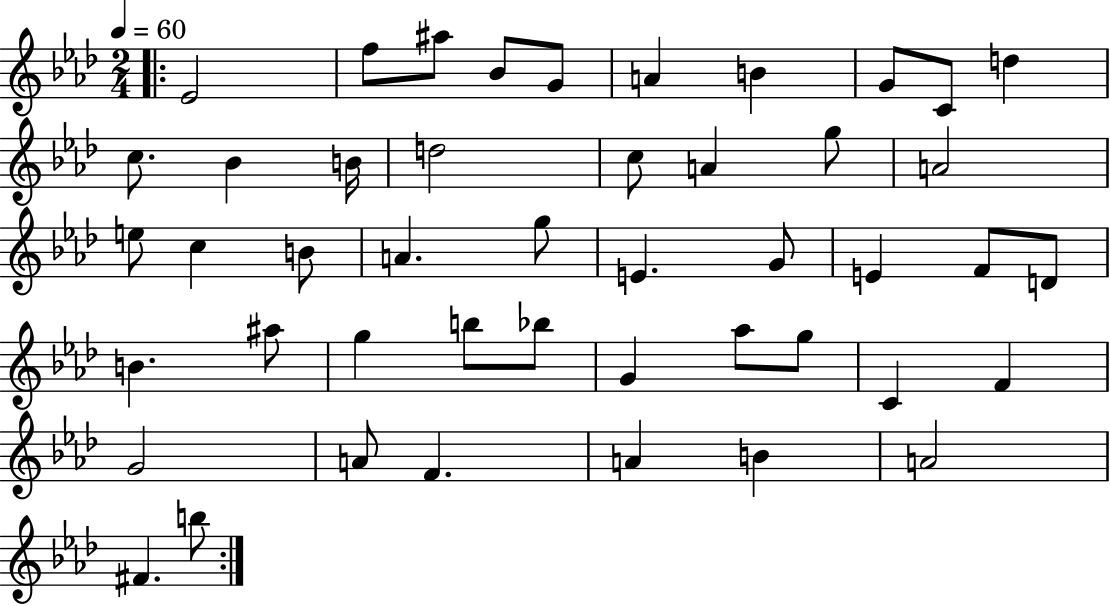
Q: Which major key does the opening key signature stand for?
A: Ab major